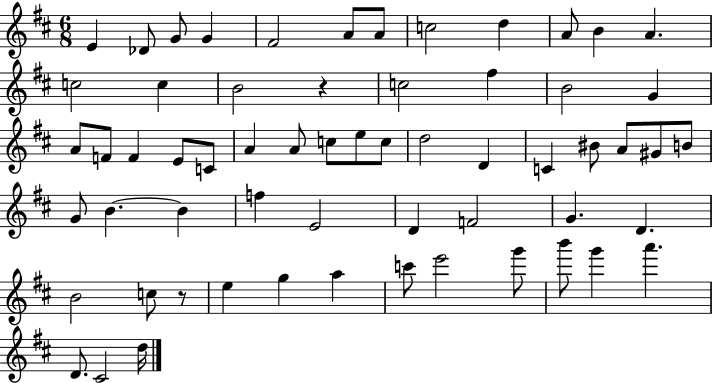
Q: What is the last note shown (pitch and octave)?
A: D5